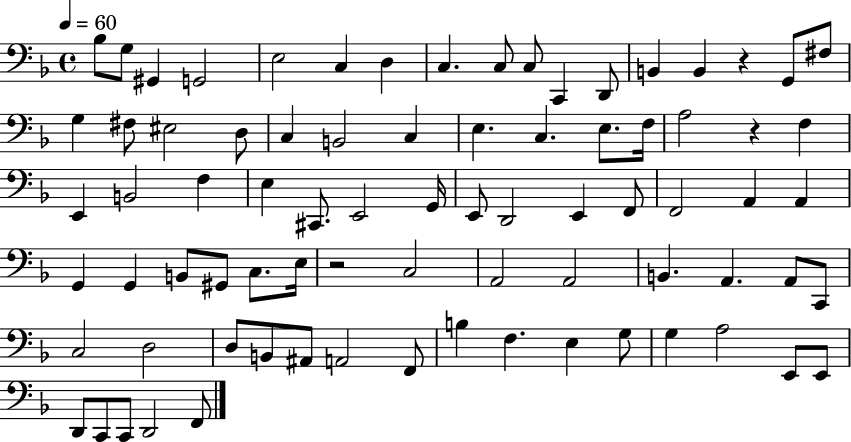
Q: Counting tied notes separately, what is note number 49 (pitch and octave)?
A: E3